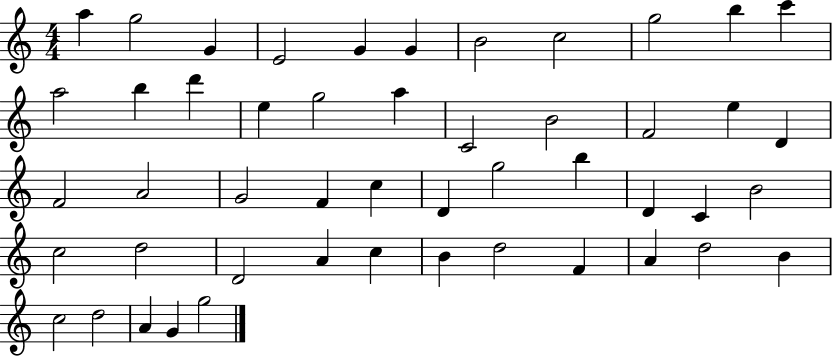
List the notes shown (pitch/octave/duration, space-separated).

A5/q G5/h G4/q E4/h G4/q G4/q B4/h C5/h G5/h B5/q C6/q A5/h B5/q D6/q E5/q G5/h A5/q C4/h B4/h F4/h E5/q D4/q F4/h A4/h G4/h F4/q C5/q D4/q G5/h B5/q D4/q C4/q B4/h C5/h D5/h D4/h A4/q C5/q B4/q D5/h F4/q A4/q D5/h B4/q C5/h D5/h A4/q G4/q G5/h